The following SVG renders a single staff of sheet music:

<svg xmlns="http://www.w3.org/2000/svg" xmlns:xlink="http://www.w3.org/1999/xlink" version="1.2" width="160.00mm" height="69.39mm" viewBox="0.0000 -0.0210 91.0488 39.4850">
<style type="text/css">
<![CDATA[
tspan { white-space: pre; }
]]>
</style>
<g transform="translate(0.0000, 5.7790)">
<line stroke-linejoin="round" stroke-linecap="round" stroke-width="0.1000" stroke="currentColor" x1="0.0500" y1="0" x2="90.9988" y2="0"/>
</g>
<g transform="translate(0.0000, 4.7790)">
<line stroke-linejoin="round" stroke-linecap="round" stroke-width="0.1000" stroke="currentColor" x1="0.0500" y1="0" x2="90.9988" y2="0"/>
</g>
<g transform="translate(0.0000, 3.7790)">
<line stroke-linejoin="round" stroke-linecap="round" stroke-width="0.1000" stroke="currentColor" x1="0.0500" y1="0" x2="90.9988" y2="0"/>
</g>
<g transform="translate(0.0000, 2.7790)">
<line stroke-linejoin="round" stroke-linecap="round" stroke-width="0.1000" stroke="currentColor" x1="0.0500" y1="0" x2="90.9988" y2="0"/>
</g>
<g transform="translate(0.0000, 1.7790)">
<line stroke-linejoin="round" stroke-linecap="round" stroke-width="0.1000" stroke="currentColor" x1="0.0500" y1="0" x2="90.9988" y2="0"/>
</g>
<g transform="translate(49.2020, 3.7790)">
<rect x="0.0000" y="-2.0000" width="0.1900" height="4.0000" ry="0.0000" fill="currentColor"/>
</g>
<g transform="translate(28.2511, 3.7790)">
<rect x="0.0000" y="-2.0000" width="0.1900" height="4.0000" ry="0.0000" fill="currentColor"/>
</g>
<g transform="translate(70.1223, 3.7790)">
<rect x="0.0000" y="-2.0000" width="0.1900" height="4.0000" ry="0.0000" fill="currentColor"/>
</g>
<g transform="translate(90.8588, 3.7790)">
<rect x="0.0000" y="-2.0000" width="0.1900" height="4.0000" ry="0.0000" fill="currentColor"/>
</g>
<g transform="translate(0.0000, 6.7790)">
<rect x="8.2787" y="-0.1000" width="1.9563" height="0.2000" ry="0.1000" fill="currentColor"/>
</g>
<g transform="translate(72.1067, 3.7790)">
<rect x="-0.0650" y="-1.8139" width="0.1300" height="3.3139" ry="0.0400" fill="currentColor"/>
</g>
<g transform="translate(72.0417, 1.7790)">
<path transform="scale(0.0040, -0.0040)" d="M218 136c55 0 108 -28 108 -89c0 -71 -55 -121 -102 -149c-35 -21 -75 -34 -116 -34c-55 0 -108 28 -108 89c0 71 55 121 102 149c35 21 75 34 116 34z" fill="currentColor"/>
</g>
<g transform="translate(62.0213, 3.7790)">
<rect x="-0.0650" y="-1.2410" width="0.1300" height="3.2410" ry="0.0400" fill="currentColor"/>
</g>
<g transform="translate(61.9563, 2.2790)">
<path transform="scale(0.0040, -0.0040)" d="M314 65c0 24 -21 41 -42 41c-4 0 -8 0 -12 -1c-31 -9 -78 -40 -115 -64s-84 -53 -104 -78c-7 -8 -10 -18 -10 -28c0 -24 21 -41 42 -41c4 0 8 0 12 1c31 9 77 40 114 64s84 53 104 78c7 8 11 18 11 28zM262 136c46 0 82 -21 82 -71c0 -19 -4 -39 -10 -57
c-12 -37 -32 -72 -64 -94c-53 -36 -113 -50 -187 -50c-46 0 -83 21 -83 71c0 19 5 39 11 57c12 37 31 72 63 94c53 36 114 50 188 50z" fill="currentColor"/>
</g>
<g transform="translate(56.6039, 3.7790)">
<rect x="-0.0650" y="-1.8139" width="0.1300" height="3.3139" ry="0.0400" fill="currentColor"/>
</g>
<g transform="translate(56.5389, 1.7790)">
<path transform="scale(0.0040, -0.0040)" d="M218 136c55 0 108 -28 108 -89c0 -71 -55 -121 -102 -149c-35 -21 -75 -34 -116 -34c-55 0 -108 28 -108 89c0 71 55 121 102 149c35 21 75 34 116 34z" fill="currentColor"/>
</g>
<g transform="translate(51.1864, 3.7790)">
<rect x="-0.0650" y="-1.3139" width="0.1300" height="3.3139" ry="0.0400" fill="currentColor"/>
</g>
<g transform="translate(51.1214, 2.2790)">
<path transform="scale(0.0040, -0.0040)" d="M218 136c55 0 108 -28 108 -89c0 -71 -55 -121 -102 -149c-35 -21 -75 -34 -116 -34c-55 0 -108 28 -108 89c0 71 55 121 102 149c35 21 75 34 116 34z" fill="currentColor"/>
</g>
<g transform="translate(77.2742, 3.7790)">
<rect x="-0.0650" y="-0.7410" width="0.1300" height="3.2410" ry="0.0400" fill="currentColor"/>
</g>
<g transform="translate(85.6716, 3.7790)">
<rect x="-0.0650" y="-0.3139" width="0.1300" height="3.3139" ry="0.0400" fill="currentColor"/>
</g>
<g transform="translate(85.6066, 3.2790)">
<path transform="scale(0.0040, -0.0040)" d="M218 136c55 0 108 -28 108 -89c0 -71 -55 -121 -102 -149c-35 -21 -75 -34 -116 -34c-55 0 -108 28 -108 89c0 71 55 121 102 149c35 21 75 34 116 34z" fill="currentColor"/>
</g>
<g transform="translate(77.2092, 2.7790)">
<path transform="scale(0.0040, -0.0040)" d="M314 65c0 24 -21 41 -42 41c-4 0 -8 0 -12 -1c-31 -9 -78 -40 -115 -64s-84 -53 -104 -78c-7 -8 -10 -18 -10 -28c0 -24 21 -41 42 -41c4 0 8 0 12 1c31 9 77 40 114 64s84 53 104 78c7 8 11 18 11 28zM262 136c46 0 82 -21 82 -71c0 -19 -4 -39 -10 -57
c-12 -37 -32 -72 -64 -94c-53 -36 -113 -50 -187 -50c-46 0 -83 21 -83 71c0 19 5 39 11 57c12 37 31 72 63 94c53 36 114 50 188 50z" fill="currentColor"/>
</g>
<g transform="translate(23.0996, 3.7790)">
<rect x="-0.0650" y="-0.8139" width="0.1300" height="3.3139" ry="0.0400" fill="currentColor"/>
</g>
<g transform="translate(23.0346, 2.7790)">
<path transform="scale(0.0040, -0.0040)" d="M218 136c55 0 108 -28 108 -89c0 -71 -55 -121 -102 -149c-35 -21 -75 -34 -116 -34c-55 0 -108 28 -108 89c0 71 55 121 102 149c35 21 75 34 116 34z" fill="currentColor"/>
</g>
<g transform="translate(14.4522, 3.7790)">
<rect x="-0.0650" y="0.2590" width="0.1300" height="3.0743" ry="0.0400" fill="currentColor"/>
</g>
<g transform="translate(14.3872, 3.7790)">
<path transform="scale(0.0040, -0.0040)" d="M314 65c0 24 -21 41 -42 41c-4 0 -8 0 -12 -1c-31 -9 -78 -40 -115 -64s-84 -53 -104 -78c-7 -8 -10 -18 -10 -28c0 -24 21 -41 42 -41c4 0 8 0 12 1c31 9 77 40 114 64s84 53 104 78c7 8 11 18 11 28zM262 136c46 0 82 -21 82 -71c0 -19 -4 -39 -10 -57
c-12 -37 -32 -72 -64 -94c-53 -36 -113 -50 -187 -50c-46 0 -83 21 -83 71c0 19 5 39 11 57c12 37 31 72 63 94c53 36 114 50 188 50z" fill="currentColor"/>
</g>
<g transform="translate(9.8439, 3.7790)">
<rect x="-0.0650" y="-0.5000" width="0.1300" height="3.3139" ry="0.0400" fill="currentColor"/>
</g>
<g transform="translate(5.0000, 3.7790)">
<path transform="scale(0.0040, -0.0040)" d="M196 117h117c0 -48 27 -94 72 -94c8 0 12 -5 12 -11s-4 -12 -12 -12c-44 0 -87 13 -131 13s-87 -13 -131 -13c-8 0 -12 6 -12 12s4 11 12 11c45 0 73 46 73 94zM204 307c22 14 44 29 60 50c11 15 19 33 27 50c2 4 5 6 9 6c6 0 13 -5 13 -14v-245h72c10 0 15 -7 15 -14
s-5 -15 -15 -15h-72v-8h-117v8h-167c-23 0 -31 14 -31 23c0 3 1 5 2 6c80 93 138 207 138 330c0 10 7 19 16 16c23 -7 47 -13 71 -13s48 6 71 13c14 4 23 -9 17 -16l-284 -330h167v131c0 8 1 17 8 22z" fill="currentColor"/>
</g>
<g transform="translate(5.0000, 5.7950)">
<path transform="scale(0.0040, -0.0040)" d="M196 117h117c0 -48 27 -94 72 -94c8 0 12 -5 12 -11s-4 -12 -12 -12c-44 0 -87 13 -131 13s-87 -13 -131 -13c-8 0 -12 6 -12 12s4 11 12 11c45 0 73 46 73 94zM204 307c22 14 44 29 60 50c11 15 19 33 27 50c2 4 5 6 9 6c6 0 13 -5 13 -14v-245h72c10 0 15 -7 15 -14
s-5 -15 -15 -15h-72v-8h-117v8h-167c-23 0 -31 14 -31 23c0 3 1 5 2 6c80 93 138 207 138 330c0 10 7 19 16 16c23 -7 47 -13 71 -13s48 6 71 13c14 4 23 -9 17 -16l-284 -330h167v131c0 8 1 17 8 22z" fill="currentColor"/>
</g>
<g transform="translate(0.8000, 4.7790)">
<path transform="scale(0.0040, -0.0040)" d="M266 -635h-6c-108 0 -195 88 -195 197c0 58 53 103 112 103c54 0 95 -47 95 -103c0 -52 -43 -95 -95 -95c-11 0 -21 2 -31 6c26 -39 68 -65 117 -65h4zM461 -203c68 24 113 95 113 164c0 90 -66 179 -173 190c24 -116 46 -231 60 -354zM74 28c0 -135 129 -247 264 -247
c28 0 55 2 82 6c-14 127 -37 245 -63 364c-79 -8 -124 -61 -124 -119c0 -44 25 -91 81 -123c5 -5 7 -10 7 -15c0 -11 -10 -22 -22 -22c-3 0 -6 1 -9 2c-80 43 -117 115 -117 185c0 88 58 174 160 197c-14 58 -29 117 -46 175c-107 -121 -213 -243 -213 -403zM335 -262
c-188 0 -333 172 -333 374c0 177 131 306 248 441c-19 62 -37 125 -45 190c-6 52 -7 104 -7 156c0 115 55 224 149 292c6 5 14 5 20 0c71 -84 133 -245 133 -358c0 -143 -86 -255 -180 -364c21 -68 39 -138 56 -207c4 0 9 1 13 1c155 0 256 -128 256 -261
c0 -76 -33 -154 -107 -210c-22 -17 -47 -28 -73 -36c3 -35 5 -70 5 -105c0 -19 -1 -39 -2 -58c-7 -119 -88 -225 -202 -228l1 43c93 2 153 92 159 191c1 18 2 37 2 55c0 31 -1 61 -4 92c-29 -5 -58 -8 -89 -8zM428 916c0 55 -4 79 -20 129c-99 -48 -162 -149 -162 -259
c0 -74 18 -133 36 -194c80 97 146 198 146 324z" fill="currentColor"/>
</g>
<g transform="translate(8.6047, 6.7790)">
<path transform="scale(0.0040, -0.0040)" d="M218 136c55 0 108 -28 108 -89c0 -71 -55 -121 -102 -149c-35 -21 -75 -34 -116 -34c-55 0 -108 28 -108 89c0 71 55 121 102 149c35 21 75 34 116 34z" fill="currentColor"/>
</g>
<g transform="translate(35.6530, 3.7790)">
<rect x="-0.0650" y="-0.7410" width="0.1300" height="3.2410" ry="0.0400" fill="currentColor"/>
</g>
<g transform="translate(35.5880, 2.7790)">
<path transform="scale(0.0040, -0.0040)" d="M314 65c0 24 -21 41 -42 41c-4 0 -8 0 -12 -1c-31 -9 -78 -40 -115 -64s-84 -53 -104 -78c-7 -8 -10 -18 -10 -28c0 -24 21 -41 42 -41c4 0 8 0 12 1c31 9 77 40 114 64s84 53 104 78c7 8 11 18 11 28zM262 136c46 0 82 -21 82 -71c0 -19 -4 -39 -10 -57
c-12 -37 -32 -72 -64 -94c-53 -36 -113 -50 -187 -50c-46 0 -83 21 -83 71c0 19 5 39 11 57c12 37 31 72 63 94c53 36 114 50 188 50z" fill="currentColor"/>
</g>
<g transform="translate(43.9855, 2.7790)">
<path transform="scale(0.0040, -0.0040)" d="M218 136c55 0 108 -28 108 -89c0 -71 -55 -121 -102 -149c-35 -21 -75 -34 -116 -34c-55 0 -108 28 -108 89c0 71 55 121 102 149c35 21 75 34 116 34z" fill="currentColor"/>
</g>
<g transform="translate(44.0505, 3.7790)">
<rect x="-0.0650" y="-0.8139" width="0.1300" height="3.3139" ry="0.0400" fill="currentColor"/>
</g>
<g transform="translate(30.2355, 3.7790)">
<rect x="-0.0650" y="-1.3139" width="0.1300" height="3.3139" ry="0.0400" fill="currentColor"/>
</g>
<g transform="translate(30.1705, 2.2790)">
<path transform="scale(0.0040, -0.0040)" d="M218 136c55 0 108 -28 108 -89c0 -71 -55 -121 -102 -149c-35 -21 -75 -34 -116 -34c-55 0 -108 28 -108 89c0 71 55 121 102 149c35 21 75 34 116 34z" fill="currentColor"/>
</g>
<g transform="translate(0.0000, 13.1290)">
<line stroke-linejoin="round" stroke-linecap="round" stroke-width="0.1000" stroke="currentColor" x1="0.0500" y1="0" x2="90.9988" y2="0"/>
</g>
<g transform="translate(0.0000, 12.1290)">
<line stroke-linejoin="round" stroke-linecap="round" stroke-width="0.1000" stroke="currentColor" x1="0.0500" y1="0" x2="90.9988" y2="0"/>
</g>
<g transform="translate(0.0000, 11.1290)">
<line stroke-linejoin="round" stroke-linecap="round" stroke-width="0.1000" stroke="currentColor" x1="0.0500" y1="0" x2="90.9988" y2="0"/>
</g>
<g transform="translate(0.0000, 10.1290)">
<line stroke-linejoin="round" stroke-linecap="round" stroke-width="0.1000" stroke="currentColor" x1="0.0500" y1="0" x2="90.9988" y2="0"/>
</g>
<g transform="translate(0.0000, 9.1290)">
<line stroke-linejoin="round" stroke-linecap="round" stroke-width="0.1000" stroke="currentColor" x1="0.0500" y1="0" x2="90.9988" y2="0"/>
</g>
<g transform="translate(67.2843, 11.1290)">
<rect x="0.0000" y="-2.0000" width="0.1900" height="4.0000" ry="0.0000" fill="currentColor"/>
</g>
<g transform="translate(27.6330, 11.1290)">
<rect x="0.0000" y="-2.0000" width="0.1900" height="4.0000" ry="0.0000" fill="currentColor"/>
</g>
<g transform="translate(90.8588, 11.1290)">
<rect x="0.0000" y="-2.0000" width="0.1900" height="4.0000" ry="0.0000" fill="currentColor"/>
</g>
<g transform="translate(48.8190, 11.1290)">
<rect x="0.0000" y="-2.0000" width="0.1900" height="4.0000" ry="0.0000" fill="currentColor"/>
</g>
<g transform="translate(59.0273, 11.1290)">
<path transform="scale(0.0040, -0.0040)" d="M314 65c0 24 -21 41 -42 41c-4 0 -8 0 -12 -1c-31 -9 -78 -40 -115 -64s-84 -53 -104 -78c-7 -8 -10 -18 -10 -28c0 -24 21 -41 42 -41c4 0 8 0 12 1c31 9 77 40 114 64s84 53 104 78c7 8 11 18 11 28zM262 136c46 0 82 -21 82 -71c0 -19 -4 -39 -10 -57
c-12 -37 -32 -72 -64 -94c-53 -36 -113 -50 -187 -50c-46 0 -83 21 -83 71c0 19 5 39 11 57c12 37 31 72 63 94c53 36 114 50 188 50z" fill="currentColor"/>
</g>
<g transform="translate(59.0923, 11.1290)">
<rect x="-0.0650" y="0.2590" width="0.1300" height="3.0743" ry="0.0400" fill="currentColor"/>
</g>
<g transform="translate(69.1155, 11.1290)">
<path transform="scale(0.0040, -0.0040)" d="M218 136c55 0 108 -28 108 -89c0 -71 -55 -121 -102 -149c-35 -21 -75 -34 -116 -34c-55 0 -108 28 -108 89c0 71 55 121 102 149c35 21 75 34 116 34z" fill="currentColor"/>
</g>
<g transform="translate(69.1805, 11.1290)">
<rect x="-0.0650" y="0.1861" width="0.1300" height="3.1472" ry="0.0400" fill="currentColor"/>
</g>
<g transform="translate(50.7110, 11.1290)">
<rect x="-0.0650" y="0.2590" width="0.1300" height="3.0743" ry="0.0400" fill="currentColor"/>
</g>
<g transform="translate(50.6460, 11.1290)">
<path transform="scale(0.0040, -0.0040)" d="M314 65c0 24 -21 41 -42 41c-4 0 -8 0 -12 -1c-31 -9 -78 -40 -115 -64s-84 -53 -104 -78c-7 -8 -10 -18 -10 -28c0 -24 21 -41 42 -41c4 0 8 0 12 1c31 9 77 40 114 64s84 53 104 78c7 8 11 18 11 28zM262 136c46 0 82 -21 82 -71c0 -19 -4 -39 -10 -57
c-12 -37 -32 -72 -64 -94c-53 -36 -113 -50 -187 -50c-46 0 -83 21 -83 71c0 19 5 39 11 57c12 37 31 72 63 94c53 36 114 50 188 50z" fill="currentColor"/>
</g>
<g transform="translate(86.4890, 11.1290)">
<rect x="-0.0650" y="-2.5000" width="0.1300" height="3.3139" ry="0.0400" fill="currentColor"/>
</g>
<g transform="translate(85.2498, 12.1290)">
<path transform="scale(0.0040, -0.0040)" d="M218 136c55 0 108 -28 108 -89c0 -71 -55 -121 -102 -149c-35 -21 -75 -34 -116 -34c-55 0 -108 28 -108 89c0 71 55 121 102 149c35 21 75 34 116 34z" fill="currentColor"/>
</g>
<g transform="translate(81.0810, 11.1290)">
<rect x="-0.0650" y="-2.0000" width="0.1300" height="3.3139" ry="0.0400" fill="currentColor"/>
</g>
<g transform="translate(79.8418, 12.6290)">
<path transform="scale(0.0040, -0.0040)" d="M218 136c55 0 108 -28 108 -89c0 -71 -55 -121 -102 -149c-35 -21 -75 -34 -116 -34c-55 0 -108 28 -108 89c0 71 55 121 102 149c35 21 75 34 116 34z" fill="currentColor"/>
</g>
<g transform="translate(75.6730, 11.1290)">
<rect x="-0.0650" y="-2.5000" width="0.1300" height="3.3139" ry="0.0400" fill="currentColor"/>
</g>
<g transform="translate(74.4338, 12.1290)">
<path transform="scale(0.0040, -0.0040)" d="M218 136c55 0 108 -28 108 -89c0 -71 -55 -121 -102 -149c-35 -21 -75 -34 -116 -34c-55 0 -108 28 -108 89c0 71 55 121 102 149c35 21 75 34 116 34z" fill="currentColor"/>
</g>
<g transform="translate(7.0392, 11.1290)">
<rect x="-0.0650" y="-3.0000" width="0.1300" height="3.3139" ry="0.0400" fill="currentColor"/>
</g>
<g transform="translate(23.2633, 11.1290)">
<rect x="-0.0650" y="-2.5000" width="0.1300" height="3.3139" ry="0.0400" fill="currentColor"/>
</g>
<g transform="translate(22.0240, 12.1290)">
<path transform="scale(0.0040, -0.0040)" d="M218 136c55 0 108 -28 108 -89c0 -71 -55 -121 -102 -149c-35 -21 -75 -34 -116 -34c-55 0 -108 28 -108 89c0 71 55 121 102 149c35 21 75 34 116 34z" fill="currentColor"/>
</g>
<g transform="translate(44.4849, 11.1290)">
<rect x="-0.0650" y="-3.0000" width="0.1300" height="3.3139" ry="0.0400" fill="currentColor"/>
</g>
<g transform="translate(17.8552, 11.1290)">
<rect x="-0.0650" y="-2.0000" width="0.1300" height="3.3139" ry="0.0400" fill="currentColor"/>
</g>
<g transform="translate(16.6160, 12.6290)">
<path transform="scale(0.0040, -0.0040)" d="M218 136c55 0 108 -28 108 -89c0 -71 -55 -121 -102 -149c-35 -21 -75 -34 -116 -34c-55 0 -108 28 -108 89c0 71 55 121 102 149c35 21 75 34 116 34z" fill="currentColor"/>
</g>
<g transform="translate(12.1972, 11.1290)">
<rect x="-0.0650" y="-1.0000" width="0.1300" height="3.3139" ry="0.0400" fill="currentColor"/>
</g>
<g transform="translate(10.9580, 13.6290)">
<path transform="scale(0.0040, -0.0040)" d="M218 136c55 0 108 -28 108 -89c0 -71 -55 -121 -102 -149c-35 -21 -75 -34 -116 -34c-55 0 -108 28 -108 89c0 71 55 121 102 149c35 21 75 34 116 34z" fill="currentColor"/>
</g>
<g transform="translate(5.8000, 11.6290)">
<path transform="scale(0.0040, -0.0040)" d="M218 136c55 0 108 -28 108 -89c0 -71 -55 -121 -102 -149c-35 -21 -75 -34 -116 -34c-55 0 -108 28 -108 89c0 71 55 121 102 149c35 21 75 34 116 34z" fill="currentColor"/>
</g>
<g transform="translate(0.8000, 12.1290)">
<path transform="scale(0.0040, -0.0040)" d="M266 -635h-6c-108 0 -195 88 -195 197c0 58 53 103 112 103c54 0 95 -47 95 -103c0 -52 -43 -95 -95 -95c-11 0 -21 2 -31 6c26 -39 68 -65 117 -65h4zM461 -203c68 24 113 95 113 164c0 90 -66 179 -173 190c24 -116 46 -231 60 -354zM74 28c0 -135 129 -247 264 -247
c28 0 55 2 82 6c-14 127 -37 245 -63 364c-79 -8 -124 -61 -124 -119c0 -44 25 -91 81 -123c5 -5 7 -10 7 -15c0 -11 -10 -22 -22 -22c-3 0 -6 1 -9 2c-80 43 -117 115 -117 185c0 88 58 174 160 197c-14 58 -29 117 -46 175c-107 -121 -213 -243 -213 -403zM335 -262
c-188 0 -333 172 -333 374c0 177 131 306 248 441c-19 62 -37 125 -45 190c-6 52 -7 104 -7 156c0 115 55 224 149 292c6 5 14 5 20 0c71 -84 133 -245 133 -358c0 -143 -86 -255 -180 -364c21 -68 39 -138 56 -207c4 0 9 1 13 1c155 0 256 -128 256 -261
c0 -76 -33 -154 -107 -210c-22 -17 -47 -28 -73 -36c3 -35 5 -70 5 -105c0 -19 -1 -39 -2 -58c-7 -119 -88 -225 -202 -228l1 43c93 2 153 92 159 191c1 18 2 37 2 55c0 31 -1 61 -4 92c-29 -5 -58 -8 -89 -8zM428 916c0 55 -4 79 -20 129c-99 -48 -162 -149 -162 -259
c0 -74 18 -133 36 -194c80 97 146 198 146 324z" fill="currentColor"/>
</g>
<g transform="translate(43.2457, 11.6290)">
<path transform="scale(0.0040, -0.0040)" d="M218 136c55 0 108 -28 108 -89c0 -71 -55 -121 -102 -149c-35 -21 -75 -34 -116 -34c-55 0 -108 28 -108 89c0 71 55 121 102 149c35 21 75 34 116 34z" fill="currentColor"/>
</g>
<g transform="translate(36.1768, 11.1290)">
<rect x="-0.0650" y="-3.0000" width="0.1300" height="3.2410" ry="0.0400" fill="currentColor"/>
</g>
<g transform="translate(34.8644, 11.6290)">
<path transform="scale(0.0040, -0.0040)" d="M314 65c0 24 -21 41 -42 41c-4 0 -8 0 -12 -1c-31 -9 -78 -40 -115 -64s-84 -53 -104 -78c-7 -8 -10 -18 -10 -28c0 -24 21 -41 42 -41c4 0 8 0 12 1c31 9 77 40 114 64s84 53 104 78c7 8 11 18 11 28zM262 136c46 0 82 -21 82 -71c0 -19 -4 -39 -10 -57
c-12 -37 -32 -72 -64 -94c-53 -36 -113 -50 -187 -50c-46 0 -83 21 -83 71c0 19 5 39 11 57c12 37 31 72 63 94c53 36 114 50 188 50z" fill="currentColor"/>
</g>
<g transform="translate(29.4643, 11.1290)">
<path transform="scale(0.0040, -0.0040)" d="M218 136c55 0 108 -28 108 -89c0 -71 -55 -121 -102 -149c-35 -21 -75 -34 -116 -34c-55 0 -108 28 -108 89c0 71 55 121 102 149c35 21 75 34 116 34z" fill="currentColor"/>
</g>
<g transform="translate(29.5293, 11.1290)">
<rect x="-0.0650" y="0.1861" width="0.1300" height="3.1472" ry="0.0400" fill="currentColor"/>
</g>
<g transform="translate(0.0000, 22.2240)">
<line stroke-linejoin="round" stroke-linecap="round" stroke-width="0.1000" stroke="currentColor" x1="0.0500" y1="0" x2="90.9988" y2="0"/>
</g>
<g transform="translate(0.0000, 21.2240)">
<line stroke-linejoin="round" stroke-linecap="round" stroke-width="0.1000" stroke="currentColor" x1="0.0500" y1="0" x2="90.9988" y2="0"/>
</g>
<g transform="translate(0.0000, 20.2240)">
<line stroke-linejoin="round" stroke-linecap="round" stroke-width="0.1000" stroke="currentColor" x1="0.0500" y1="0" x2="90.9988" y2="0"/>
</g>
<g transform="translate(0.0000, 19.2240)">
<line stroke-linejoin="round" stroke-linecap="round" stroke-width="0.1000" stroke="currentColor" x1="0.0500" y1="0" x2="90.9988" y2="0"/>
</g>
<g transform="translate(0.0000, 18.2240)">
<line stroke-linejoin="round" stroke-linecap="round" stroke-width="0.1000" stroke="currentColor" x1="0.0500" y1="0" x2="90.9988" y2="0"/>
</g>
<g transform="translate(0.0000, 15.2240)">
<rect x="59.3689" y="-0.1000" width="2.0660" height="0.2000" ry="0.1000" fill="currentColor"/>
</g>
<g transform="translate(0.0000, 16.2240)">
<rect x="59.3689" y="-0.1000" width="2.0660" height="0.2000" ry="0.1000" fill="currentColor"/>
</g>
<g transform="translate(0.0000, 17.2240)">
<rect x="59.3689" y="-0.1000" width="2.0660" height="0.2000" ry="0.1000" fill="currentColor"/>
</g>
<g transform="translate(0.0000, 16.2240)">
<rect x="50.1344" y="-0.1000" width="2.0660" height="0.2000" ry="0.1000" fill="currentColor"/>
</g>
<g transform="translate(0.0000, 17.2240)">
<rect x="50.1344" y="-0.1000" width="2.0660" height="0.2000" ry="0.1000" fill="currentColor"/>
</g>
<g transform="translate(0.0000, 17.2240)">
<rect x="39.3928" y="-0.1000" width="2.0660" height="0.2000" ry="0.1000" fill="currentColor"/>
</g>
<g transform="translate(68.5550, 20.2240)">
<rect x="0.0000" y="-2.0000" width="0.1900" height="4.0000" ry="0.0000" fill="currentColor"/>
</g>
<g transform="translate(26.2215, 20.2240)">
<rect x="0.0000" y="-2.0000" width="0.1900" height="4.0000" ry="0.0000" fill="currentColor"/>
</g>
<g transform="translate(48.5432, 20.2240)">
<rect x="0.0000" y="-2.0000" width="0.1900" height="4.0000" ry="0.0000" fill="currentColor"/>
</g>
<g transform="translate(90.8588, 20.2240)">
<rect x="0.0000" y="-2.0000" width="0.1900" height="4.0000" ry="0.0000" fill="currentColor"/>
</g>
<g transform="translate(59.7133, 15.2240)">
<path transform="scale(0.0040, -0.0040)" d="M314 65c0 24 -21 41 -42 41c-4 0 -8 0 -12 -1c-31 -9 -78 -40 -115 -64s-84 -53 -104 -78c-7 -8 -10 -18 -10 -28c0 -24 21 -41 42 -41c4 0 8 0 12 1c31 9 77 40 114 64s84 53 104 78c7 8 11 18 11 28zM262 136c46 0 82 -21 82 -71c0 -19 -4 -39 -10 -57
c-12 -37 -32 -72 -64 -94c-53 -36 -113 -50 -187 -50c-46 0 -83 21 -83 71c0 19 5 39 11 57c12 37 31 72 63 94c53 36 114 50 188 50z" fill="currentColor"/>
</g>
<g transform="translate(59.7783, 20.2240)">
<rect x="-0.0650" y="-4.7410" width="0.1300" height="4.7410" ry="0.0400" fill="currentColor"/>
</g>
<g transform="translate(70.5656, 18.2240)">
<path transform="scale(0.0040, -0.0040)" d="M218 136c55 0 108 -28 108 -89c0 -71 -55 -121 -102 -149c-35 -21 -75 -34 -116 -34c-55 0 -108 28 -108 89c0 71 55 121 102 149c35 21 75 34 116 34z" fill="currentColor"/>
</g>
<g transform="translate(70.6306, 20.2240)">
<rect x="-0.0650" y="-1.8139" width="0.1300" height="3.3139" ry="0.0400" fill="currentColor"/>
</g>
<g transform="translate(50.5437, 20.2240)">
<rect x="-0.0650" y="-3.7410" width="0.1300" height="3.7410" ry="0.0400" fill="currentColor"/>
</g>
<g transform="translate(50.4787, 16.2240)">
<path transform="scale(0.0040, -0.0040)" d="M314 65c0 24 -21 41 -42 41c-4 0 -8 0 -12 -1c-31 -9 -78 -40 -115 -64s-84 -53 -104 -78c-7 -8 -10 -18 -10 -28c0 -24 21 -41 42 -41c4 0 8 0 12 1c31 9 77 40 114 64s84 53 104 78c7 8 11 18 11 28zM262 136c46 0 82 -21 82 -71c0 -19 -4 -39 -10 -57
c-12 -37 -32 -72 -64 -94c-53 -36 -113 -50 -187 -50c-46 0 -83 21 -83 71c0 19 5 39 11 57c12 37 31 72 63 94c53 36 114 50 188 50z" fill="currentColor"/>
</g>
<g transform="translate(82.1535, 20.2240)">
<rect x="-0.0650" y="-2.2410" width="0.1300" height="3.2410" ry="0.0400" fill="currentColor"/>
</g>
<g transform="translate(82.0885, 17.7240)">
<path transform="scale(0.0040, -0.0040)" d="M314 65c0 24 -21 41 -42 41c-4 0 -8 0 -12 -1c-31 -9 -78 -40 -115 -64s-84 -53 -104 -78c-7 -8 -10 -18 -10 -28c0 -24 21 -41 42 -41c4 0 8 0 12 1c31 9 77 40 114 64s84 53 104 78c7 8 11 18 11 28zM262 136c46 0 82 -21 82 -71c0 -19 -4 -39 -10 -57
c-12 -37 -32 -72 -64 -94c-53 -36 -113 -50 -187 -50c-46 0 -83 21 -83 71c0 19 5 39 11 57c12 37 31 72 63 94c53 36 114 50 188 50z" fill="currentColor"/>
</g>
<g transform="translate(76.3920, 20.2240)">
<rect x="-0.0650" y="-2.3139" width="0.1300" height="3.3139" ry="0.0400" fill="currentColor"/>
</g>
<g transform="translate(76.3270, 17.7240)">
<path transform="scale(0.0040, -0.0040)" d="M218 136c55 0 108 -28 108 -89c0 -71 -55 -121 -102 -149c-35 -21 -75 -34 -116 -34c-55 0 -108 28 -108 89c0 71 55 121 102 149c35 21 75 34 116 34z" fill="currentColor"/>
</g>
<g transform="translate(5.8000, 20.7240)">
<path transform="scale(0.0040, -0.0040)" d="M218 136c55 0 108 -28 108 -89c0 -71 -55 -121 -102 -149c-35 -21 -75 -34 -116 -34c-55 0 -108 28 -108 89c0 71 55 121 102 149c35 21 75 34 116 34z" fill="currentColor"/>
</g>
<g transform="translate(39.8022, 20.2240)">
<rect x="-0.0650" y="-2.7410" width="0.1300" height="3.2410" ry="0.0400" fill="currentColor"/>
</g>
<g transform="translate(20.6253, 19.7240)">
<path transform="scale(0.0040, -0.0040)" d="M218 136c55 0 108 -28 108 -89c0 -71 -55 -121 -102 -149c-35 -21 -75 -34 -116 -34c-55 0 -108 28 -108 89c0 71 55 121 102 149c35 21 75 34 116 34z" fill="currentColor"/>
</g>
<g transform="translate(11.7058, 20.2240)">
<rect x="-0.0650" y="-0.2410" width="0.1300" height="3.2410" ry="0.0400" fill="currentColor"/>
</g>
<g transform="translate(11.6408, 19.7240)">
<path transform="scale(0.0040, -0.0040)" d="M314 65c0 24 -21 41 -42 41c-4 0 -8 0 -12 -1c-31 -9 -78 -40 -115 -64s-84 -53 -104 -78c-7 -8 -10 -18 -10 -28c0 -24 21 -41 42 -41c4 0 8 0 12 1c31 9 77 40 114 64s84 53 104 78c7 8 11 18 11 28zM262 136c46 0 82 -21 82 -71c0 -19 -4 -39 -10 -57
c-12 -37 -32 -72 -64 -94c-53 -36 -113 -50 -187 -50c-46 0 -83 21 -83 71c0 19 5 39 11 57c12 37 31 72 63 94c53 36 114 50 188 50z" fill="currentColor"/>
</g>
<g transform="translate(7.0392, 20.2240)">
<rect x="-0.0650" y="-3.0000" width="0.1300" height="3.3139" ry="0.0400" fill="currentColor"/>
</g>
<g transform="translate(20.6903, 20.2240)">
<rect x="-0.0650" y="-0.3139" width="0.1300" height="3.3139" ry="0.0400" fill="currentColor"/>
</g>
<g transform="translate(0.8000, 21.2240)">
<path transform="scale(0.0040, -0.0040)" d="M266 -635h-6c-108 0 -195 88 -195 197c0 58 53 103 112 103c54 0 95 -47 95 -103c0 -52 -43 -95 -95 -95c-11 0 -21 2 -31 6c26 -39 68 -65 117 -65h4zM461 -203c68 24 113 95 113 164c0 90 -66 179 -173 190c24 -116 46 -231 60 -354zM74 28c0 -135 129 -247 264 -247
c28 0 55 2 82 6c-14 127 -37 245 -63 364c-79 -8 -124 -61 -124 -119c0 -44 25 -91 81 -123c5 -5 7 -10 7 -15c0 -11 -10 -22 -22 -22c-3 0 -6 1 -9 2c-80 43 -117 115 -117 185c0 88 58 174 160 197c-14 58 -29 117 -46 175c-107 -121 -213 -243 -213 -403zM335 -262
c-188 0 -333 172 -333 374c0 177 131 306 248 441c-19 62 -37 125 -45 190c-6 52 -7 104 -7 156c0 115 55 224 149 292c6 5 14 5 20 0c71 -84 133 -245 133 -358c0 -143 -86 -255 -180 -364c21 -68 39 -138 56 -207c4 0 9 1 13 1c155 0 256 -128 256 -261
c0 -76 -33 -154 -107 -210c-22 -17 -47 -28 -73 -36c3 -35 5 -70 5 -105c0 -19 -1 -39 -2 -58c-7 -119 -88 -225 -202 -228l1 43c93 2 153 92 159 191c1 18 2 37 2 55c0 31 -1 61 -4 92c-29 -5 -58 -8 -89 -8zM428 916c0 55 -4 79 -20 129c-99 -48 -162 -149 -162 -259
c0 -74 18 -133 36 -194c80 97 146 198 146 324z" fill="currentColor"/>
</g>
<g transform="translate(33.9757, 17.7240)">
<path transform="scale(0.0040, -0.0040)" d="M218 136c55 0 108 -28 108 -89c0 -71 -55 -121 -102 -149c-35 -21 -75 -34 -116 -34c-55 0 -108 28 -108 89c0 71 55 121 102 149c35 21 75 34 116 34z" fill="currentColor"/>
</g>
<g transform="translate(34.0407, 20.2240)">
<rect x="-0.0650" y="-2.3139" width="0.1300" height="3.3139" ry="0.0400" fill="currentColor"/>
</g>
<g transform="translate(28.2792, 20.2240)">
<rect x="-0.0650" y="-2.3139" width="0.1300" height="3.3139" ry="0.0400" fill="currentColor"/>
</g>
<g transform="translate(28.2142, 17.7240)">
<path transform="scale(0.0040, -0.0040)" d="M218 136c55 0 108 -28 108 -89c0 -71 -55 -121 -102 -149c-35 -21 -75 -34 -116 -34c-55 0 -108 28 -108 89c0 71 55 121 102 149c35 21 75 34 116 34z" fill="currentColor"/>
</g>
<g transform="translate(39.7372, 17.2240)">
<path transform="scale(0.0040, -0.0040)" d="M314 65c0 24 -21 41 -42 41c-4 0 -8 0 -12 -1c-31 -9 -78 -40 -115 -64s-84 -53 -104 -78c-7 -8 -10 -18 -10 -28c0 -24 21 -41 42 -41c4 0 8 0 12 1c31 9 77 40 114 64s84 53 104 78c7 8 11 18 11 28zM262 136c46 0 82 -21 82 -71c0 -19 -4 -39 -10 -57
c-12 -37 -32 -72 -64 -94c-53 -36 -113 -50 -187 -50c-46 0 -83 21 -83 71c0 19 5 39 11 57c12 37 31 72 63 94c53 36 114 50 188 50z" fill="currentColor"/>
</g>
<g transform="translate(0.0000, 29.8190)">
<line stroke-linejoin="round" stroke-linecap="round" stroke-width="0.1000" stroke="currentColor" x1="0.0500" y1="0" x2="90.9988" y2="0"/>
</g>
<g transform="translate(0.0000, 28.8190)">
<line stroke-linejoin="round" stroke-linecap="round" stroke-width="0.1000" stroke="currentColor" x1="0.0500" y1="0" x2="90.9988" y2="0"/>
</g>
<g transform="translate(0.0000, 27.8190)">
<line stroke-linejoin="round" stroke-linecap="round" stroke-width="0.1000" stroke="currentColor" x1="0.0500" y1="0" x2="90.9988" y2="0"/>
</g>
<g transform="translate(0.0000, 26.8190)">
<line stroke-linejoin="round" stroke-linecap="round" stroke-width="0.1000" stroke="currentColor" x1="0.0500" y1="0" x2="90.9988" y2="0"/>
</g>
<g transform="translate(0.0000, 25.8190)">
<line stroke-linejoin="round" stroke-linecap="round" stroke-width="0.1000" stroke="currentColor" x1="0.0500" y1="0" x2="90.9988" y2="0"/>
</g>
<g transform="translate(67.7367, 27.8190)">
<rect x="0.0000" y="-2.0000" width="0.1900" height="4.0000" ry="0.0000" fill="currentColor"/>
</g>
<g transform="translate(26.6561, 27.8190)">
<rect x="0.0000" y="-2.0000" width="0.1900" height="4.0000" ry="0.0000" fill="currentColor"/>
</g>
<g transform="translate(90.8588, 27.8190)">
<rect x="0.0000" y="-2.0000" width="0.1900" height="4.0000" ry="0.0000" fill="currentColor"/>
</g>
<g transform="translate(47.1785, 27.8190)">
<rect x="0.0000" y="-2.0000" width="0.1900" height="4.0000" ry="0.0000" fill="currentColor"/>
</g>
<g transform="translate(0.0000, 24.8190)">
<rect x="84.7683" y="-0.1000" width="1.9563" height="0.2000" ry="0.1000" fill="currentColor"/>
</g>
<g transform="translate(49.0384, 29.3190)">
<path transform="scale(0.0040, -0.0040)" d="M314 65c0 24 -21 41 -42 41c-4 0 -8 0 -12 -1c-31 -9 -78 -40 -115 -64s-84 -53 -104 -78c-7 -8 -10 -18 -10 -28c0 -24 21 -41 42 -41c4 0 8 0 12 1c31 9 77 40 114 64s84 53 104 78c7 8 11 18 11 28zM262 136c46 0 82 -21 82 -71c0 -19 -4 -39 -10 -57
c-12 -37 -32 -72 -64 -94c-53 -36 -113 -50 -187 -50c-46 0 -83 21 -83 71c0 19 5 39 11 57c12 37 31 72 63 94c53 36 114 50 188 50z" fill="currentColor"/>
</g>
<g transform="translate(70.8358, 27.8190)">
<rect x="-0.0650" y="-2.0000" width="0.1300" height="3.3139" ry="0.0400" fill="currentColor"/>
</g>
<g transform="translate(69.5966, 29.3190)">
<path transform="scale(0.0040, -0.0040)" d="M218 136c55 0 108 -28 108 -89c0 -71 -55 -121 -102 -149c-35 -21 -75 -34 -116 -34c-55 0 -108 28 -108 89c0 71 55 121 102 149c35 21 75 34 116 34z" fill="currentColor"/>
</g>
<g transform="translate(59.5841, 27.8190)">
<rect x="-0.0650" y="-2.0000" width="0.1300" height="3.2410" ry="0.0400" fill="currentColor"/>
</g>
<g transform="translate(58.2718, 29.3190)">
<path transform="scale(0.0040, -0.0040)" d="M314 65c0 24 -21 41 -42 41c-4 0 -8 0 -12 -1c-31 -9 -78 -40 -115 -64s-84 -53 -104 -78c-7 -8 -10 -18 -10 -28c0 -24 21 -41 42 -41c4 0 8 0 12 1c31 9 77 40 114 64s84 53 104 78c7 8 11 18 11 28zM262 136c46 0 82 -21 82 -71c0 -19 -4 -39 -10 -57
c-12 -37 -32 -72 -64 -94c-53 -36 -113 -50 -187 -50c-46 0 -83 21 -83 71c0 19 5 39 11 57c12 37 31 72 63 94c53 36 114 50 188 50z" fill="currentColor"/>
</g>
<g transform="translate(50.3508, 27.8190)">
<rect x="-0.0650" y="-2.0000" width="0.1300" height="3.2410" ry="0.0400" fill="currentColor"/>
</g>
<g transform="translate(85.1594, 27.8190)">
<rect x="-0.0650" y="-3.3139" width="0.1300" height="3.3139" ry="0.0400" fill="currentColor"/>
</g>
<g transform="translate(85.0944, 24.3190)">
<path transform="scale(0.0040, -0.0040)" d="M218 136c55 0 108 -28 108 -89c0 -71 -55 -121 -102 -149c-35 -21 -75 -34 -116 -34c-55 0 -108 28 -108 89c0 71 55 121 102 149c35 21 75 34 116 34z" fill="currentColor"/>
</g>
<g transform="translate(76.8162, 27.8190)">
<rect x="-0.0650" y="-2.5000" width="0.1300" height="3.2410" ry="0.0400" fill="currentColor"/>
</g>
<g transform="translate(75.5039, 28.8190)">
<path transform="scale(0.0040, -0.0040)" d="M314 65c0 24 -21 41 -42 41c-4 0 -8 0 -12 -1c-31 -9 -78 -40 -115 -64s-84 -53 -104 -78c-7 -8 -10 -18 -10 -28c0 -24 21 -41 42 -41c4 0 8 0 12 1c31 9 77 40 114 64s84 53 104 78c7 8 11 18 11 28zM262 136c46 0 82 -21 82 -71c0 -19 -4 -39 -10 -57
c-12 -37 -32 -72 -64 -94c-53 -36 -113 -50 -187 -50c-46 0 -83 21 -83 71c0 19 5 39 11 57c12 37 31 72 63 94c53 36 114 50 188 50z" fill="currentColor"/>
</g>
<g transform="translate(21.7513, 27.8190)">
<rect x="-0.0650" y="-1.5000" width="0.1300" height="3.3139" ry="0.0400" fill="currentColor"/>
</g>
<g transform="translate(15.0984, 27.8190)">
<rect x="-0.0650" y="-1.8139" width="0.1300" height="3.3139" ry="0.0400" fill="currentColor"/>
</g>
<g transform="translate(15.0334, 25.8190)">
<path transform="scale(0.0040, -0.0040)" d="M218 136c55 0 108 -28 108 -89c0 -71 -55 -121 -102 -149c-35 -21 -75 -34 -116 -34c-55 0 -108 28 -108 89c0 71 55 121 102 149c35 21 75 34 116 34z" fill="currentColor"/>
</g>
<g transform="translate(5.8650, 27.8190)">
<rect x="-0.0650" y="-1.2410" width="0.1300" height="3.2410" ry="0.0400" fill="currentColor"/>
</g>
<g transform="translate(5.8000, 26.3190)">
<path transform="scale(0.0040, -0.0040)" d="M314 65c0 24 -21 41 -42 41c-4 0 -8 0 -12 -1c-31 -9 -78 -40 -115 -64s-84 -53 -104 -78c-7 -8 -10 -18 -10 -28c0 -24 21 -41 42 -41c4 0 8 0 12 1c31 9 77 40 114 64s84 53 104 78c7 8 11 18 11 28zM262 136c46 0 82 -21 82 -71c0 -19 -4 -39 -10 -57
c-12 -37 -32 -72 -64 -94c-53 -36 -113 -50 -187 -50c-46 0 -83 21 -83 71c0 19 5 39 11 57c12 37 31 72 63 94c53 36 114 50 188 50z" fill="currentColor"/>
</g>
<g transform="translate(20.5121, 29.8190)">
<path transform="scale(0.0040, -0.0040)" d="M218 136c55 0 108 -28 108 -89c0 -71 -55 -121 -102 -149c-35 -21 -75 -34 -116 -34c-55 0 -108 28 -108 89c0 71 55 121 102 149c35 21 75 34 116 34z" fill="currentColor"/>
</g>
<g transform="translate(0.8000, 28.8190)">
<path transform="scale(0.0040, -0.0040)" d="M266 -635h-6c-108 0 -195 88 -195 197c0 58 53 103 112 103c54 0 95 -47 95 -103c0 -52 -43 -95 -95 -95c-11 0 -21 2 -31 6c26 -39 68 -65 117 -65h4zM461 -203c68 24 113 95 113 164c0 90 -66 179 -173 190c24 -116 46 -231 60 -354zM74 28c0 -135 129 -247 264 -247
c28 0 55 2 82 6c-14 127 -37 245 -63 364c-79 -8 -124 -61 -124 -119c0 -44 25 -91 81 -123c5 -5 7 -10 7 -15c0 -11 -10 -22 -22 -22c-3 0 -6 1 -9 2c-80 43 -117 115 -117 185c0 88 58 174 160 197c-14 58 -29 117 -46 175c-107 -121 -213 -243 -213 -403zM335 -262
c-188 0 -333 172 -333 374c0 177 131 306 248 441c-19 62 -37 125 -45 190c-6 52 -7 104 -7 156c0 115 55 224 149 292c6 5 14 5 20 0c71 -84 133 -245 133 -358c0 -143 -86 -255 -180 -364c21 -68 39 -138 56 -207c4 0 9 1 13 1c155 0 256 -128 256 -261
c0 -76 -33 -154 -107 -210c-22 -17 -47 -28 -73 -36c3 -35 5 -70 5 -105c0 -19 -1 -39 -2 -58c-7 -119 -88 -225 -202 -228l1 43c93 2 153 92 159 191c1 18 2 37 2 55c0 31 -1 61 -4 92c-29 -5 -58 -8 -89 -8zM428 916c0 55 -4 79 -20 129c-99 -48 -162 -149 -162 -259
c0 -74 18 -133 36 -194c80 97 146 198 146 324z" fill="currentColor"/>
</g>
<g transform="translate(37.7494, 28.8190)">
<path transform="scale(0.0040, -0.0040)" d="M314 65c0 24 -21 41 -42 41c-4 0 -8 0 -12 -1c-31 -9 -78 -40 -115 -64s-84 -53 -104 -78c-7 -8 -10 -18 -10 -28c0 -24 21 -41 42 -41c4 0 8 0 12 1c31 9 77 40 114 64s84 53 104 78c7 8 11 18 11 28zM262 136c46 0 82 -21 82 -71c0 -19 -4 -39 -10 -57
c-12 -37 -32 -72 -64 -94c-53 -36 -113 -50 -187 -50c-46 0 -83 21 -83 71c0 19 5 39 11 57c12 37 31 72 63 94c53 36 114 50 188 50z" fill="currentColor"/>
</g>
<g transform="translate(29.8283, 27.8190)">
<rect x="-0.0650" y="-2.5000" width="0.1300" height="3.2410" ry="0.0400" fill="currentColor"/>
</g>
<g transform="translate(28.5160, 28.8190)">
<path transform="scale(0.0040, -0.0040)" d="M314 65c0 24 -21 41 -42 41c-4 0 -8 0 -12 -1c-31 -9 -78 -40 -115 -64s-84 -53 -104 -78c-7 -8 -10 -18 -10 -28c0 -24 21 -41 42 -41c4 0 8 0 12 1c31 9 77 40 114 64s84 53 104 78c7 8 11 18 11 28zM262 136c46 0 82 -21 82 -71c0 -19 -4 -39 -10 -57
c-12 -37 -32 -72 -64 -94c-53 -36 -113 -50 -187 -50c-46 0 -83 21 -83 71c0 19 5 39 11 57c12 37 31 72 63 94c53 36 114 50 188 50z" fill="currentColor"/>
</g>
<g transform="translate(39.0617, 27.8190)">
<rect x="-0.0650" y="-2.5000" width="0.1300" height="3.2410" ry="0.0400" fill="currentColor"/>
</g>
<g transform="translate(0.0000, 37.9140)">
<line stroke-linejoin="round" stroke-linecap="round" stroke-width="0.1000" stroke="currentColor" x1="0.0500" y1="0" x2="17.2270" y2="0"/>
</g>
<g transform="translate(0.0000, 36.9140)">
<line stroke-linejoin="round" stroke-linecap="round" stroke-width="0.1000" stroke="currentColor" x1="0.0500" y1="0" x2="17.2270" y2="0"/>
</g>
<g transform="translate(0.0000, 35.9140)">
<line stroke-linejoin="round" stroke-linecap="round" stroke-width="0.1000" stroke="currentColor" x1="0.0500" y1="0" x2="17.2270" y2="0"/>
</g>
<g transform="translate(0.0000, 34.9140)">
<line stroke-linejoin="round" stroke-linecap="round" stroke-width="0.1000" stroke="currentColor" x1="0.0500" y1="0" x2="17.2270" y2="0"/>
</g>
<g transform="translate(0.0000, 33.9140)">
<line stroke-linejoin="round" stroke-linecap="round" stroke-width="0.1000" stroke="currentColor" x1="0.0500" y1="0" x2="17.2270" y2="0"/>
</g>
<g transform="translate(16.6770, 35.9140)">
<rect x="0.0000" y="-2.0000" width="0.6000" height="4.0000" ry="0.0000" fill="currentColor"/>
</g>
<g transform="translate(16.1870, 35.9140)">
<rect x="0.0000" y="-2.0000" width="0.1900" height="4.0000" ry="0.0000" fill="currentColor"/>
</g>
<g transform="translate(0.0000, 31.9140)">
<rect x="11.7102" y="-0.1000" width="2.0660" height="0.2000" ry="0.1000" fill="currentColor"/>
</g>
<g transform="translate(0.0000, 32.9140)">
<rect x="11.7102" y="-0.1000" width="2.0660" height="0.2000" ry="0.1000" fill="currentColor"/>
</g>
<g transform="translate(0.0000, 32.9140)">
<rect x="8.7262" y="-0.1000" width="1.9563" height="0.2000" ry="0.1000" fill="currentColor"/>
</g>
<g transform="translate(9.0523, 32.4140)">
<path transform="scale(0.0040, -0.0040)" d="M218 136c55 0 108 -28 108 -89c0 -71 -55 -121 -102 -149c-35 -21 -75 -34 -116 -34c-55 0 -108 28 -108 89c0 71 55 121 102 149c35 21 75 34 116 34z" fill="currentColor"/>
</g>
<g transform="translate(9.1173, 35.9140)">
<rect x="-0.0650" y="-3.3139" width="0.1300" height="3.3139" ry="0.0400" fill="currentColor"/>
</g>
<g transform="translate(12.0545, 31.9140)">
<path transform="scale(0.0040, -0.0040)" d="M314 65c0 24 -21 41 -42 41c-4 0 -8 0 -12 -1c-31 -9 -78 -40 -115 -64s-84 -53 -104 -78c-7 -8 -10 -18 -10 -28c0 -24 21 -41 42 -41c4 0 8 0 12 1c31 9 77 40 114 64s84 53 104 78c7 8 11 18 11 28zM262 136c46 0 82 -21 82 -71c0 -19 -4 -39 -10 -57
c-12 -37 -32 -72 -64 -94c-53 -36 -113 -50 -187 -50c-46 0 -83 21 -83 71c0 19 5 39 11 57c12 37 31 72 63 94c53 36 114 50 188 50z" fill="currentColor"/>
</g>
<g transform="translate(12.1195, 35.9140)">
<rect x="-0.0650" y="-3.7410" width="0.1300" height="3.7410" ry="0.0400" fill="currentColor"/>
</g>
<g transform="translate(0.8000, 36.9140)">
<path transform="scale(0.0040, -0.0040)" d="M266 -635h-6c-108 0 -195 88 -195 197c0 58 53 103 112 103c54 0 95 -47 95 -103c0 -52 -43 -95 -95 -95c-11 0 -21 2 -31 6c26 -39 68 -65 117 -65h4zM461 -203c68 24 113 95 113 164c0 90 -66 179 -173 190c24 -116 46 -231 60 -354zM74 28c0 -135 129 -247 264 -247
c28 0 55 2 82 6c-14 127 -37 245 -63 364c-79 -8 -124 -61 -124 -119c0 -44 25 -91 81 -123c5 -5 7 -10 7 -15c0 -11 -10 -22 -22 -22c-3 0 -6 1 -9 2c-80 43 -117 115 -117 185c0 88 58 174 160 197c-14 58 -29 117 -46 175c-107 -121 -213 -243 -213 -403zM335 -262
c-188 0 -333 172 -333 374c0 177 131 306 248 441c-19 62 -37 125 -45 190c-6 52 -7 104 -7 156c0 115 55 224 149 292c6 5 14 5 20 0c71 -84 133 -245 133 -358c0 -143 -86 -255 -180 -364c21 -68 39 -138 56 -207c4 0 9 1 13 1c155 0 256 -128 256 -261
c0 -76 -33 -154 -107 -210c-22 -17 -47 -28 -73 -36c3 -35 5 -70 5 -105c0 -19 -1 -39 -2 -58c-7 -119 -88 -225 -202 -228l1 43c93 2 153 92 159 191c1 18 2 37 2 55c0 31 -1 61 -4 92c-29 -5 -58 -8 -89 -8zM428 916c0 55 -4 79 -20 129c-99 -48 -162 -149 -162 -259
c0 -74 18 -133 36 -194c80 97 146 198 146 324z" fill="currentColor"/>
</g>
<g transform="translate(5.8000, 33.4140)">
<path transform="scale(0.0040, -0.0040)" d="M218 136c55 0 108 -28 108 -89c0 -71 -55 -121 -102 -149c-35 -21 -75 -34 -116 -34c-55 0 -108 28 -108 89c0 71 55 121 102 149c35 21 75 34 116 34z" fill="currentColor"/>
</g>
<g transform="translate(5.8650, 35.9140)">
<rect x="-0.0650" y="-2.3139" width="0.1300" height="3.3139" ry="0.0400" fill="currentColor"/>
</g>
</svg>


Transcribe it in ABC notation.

X:1
T:
M:4/4
L:1/8
K:C
C2 B4 d2 | e2 d4 d2 | e2 f2 e4 | f2 d4 c2 |
A2 D2 F2 G2 | B2 A4 A2 | B4 B4 | B2 G2 F2 G2 |
A2 c4 c2 | g2 g2 a4 | c'4 e'4 | f2 g2 g4 |
e4 f2 E2 | G4 G4 | F4 F4 | F2 G4 b2 |
g2 b2 c'4 |]